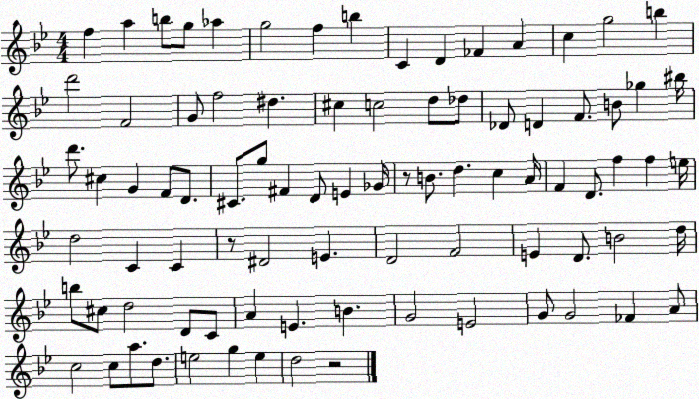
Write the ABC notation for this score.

X:1
T:
M:4/4
L:1/8
K:Bb
f2 a2 =b g _a2 | g4 f2 =b2 | C2 D2 _F2 A2 | c2 g4 =b2 |
d'4 F4 | G f4 ^d3 | ^c2 =c4 d _d | _D =D2 F3/2 =B _g2 ^b/2 |
d'3/2 ^c2 G2 F D3/2 | ^C3/2 g ^F2 D =E2 _G/2 | z =B3/2 d3 c2 A/2 | F2 D3/2 f2 f2 =e/2 |
d4 C2 C2 | z ^D4 =E3 | D4 F4 | =E2 D3/2 =B4 d/2 |
=b ^c d4 D =C | A2 =E3 =B3 | G4 =E4 | G G4 _F2 A |
c4 c a3/2 d3/2 | =e4 g2 =e2 | d4 z4 |]